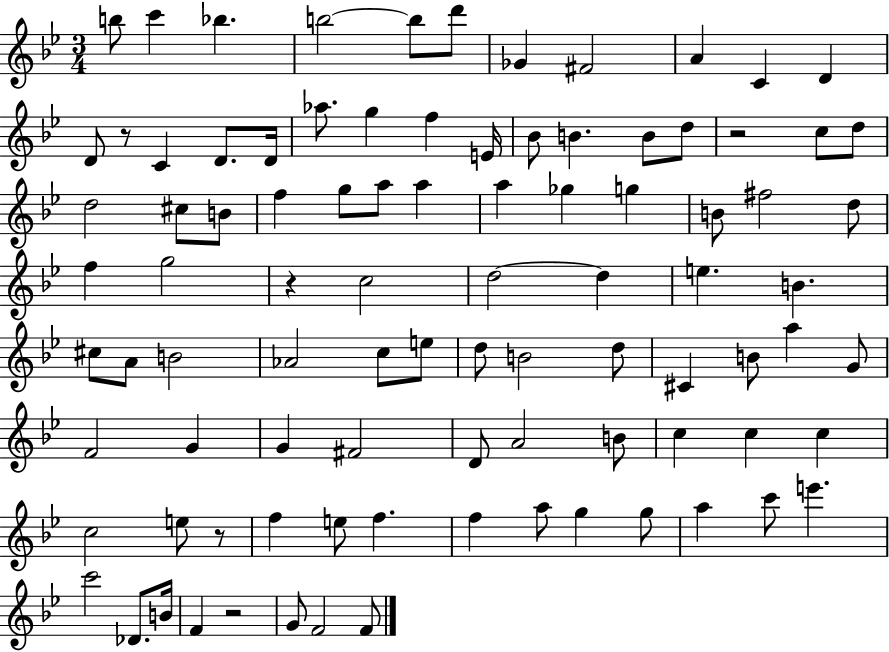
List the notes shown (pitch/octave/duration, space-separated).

B5/e C6/q Bb5/q. B5/h B5/e D6/e Gb4/q F#4/h A4/q C4/q D4/q D4/e R/e C4/q D4/e. D4/s Ab5/e. G5/q F5/q E4/s Bb4/e B4/q. B4/e D5/e R/h C5/e D5/e D5/h C#5/e B4/e F5/q G5/e A5/e A5/q A5/q Gb5/q G5/q B4/e F#5/h D5/e F5/q G5/h R/q C5/h D5/h D5/q E5/q. B4/q. C#5/e A4/e B4/h Ab4/h C5/e E5/e D5/e B4/h D5/e C#4/q B4/e A5/q G4/e F4/h G4/q G4/q F#4/h D4/e A4/h B4/e C5/q C5/q C5/q C5/h E5/e R/e F5/q E5/e F5/q. F5/q A5/e G5/q G5/e A5/q C6/e E6/q. C6/h Db4/e. B4/s F4/q R/h G4/e F4/h F4/e